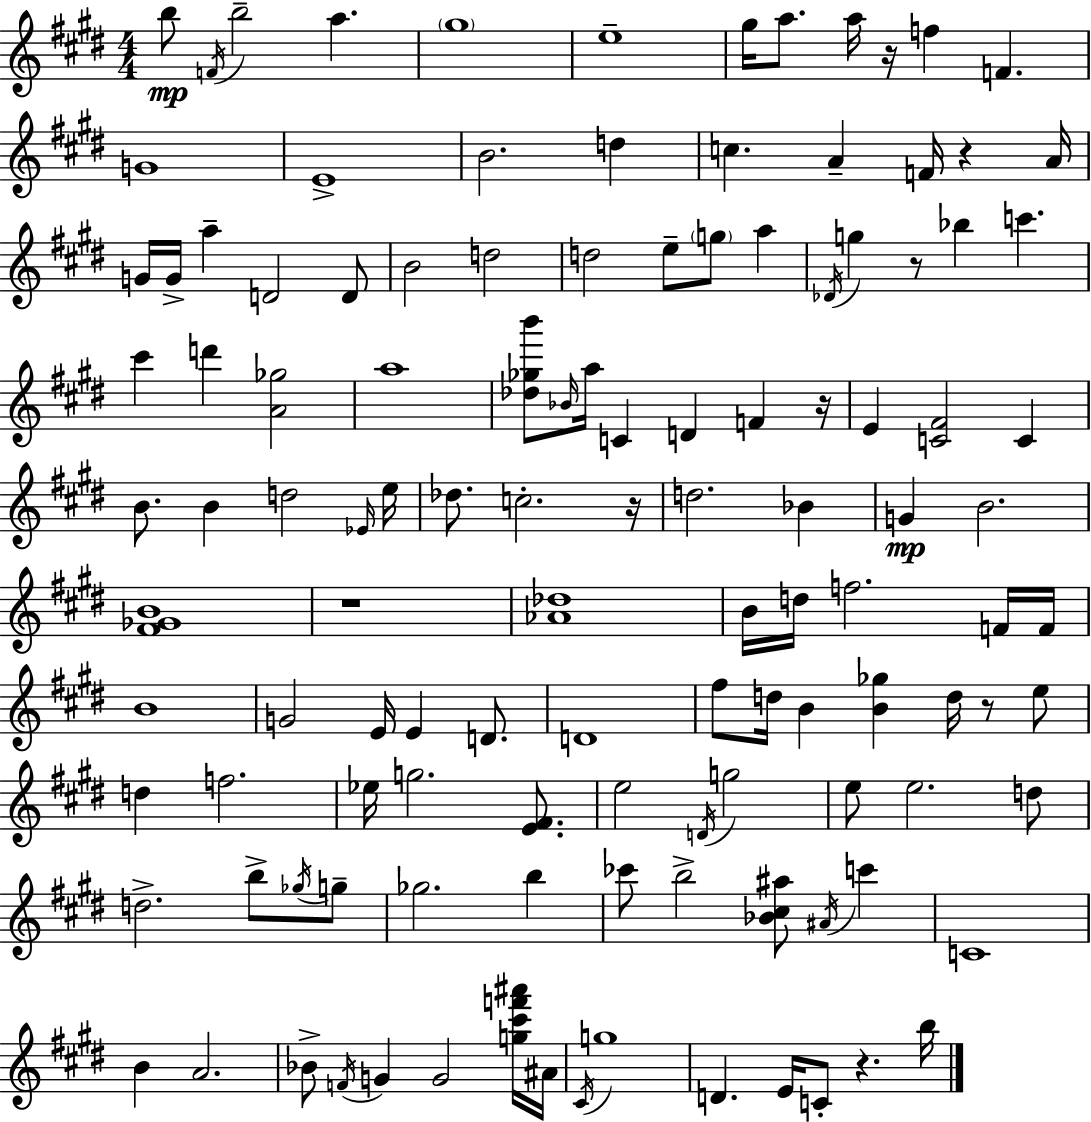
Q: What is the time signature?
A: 4/4